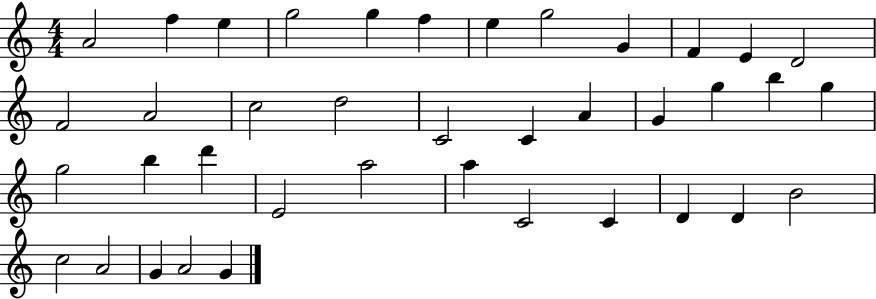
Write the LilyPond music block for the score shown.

{
  \clef treble
  \numericTimeSignature
  \time 4/4
  \key c \major
  a'2 f''4 e''4 | g''2 g''4 f''4 | e''4 g''2 g'4 | f'4 e'4 d'2 | \break f'2 a'2 | c''2 d''2 | c'2 c'4 a'4 | g'4 g''4 b''4 g''4 | \break g''2 b''4 d'''4 | e'2 a''2 | a''4 c'2 c'4 | d'4 d'4 b'2 | \break c''2 a'2 | g'4 a'2 g'4 | \bar "|."
}